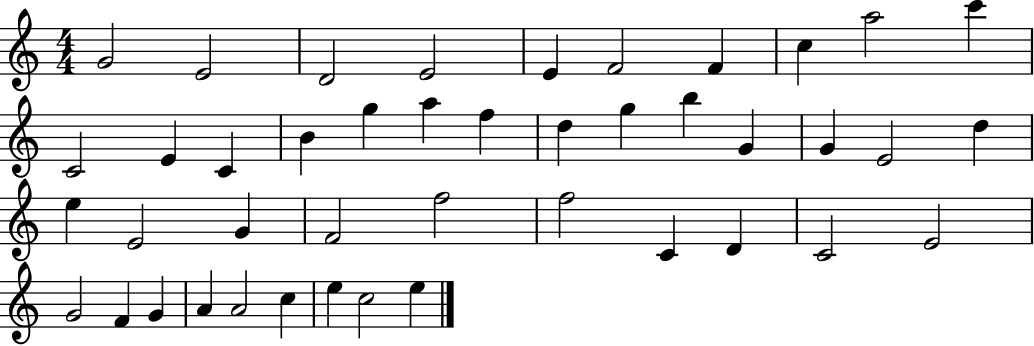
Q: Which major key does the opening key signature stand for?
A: C major